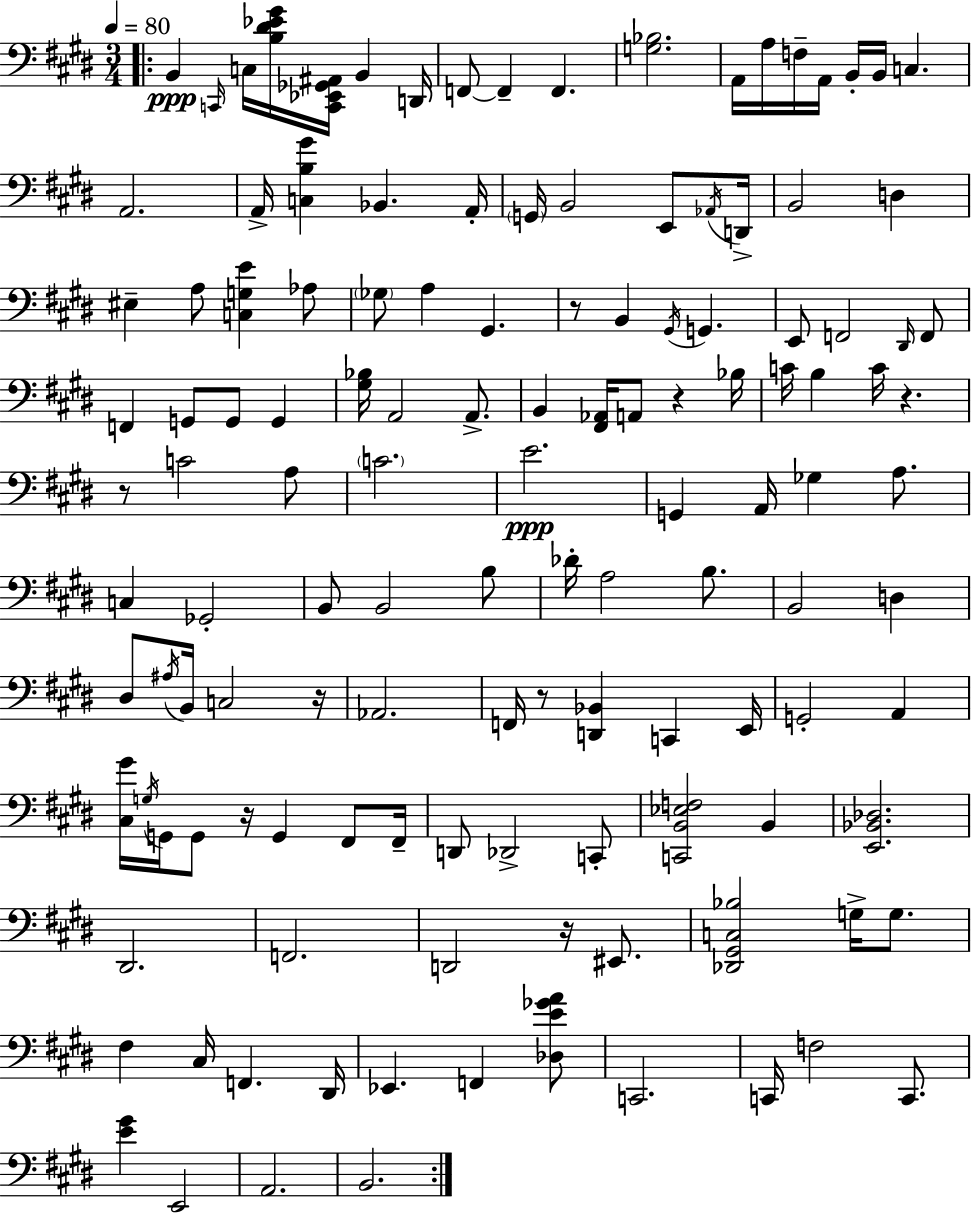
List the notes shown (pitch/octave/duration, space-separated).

B2/q {C2/s} C3/s [B3,D#4,Eb4,G#4]/s [C2,Eb2,Gb2,A#2]/s B2/q D2/s F2/e F2/q F2/q. [G3,Bb3]/h. A2/s A3/s F3/s A2/s B2/s B2/s C3/q. A2/h. A2/s [C3,B3,G#4]/q Bb2/q. A2/s G2/s B2/h E2/e {Ab2/s} D2/s B2/h D3/q E#3/q A3/e [C3,G3,E4]/q Ab3/e Gb3/e A3/q G#2/q. R/e B2/q {G#2/s} G2/q. E2/e F2/h {D#2/s} F2/e F2/q G2/e G2/e G2/q [G#3,Bb3]/s A2/h A2/e. B2/q [F#2,Ab2]/s A2/e R/q Bb3/s C4/s B3/q C4/s R/q. R/e C4/h A3/e C4/h. E4/h. G2/q A2/s Gb3/q A3/e. C3/q Gb2/h B2/e B2/h B3/e Db4/s A3/h B3/e. B2/h D3/q D#3/e {A#3/s} B2/s C3/h R/s Ab2/h. F2/s R/e [D2,Bb2]/q C2/q E2/s G2/h A2/q [C#3,G#4]/s {G3/s} G2/s G2/e R/s G2/q F#2/e F#2/s D2/e Db2/h C2/e [C2,B2,Eb3,F3]/h B2/q [E2,Bb2,Db3]/h. D#2/h. F2/h. D2/h R/s E#2/e. [Db2,G#2,C3,Bb3]/h G3/s G3/e. F#3/q C#3/s F2/q. D#2/s Eb2/q. F2/q [Db3,E4,Gb4,A4]/e C2/h. C2/s F3/h C2/e. [E4,G#4]/q E2/h A2/h. B2/h.